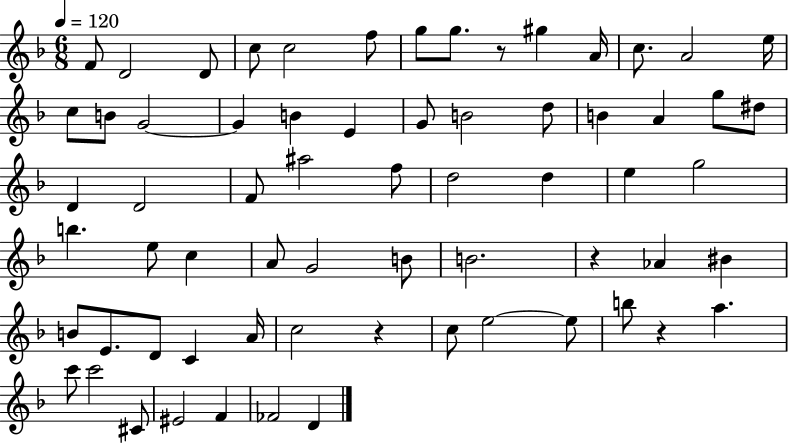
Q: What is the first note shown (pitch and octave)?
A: F4